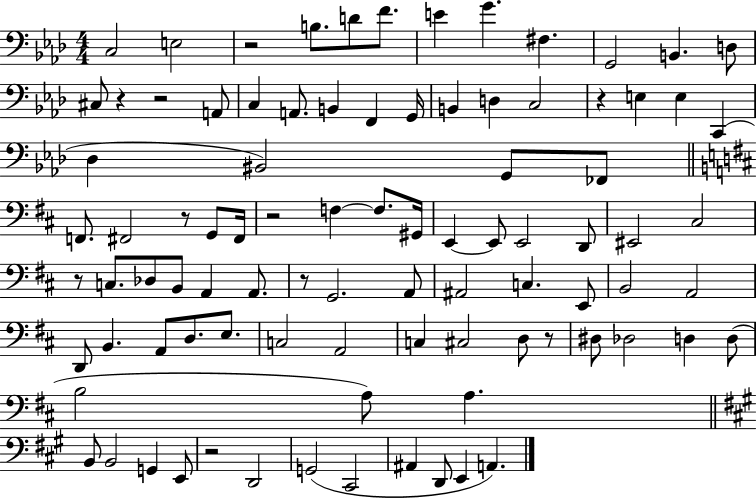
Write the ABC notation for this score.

X:1
T:
M:4/4
L:1/8
K:Ab clef=bass
C,4 =E,4 | z4 =B,3/2 =D F3/2 | =E2 G3 ^F,3 | G,,4 =B,,3 =D, |
^C, z2 z4 =A,, | C,2 =A,,3/2 =B,,2 F,,2 G,,/2 | =B,,2 =D,2 C,4 | z2 =E,2 =E,2 (C,,2 |
D,2 ^B,,4) G,, _F,, ||
K:D clef=bass
=F,,3/2 ^F,,4 z G,, ^F,,/2 | z4 =F,2- =F,3/2 ^G,,/2 | E,,2- E,, E,,4 D,, | ^E,,4 C,4 |
z =C,3/2 _D, B,, A,,2 A,,3/2 | z G,,6 A,, | ^A,,4 =C,3 E,, | B,,4 A,,4 |
D,, B,,3 A,, D,3/2 E,3/2 | =C,4 A,,4 | =C,2 ^C,4 D, z | ^D, _D,4 =D,2 (=D, |
B,4 A,) A,3 ||
K:A clef=bass
B,, B,,4 =G,,2 E,, | z4 D,,4 | (=G,,4 C,,4 | ^A,,2 D,, E,,2 =A,,3) |]